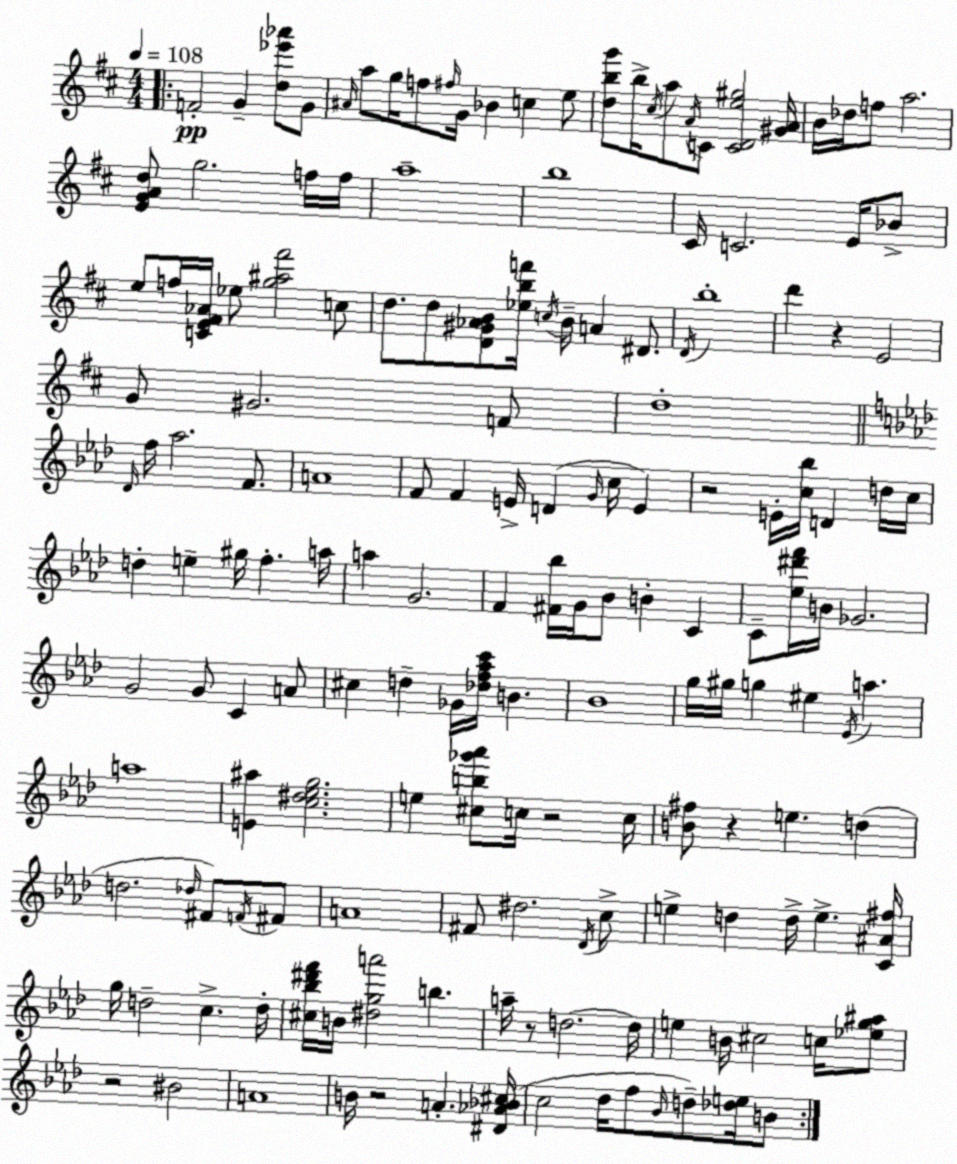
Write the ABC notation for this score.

X:1
T:
M:4/4
L:1/8
Q:1/4=108
K:D
|: !pp!.=F4 !tenuto!G2 [d_e'_a'] G | {^A/2} =a g/2 =f {^f/2} G/2 _B2 =c2 e | [dbg'] !accent!b/2 {/c/2} a {/A/2} =C [=CDe^g]4 [^GA]/2 | B/2 _d/2 =f a6 |
[EGAd] g6 =f/2 =f/2 | !tenuto!a8 | b8 | C/2 =C6 E/2 !accent!_B |
e =f/2 [=CE^F_A]/2 _e [g^a^f']4 =c | d3/2 d [D^G_AB] [_eb=f']/2 {/=c/2} !tenuto!B/2 =A2 ^D3/2 | {/D/2} .b8 | d'2 z2 E4 |
G ^G6 =F | .d8 ||
K:Fm
{D/2} f/2 a6 F3/2 | =A8 | F F2 !accent!=E/2 (=D2 {G/2} c/2 =E2) | z4 .=E/2 [cb]/2 =D2 =d/2 c/2 |
.=d2 !tenuto!=e2 ^g/2 .f3 =a/2 | =a2 G6 | F2 [^Fb]/2 G/2 B .=B2 C2 | !tenuto!C [e^d'f']/2 =B/2 _G6 |
G4 G C2 =A | ^c2 !tenuto!=d2 _G/2 [_dfa=c']/2 =B3 | B8 | g/2 ^g/2 =g2 ^e2 {/_E/2} =a3 |
=a8 | [=E^a]2 [c^d_eg]6 | =e2 [^c=b_g'a'] =c/2 z4 =c/2 | [=B^f] z2 =e3 (=d2 |
=d6 {_d/2} ^F) {/=F/2} ^F | =A8 | ^F ^d6 {/_D/2} !accent!c | !accent!=e2 =d2 !accent!=d/2 !accent!=e3 [C^A^f]/2 |
g/2 !tenuto!=d4 !accent!c3 .=d/2 | [^cb^d'f']/2 =B/2 [^dg=a']4 =b3 | !tenuto!=a/2 z =d6- =d/2 | =e2 =B/2 ^c4 =c/2 [_eg^a] |
z4 ^B4 | =A8 | =B/2 z4 .=A3 ([^D_A_B^c]/2 | c4 d/2 f {B/2} !tenuto!=d) [_d=e]/2 =B :|